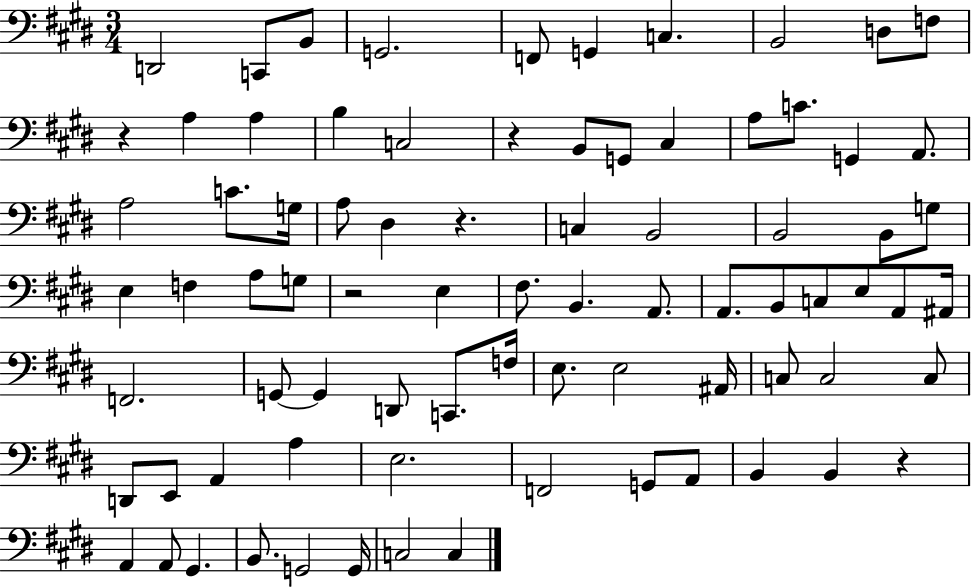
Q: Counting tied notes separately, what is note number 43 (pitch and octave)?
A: E3